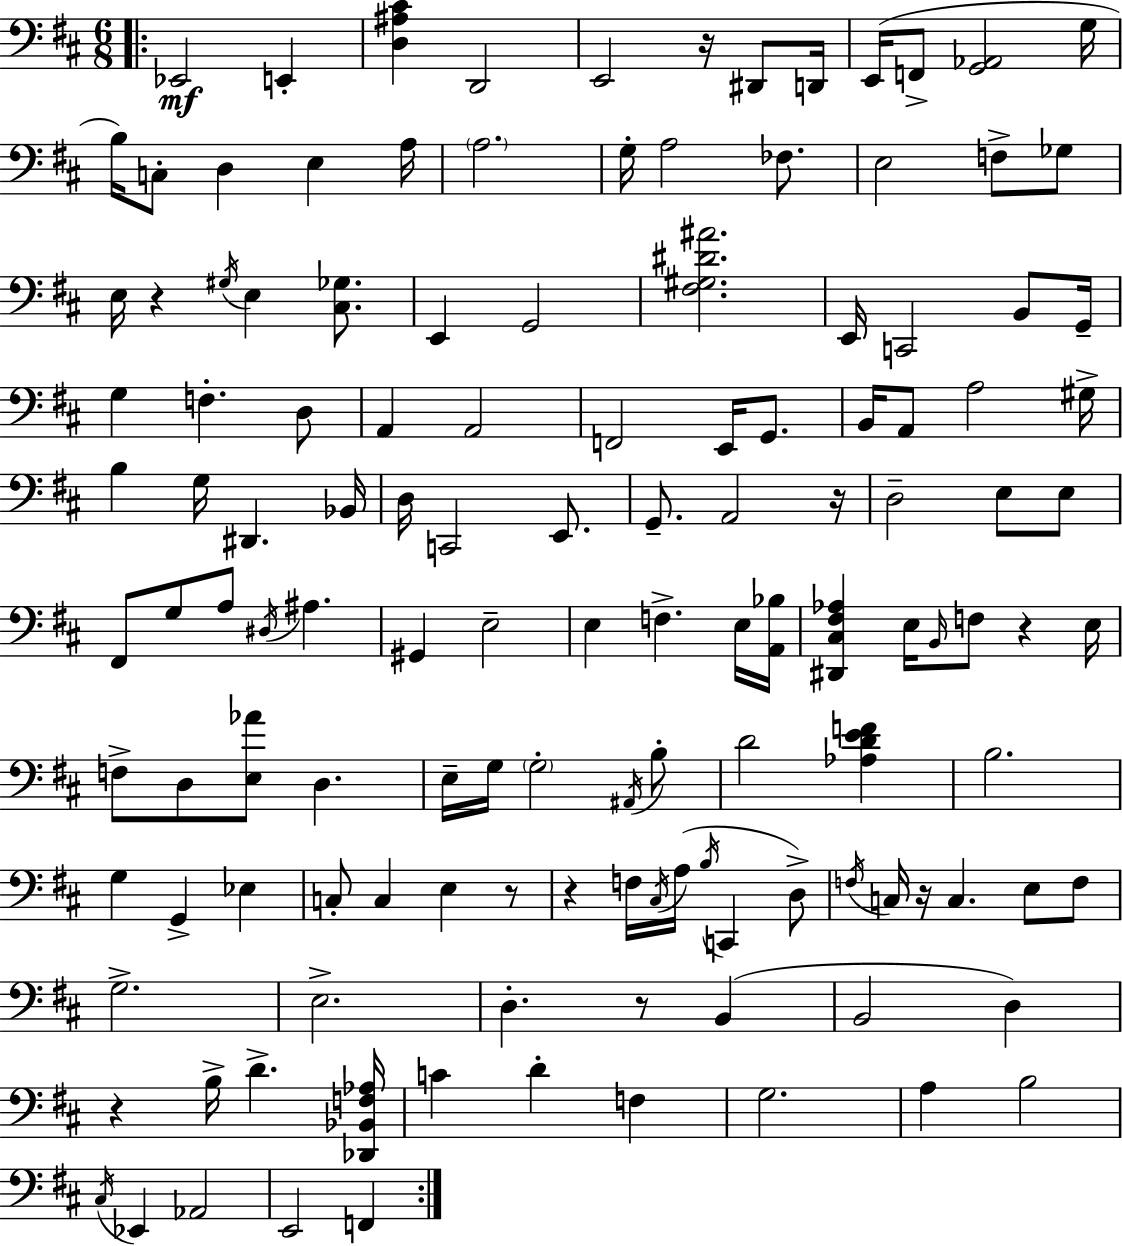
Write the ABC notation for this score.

X:1
T:
M:6/8
L:1/8
K:D clef=bass
|: !mf!_E,,4 .=E,,2 | [D,^A,C]2 D,,4 | E,,4 z/2 ^D,, =D,,/2 | (E,,/2 !accent!=F,, [G,,_A,,]4 G,/2 |
B,/2) .=C, D,2 E,2 A,/2 | A,6 | .G,/2 A,4 _F,3/2 | E,4 !accent!=F, _G, |
E,/2 z2 {/^G,/2} E,2 [C,_G,]3/2 | E,,2 G,,4 | [F,^G,^D^A]6 | E,,/2 =C,,4 B,, !tenuto!G,,/2 |
G,2 .=F,3 D, | A,,2 A,,4 | =F,,4 E,,/2 G,,3/2 | B,,/2 A,, A,4 !accent!^G,/2 |
B,2 G,/2 ^D,,3 _B,,/2 | D,/2 =C,,4 E,,3/2 | !tenuto!G,,3/2 A,,4 z/2 | !tenuto!D,4 E, E, |
F,, G, A, {/^D,/2} ^A,3 | ^G,,2 !tenuto!E,4 | E,2 !accent!=F,3 E,/2 [A,,_B,]/2 | [^D,,C,F,_A,]2 E,/2 {B,,/2} =F, z2 E,/2 |
!accent!=F, D, [E,_A] D,3 | !tenuto!E,/2 G,/2 .G,4 {/^A,,/2} .B, | D4 [_A,DE=F]2 | B,6 |
G,2 !accent!G,,2 _E,2 | .=C, =C,2 E,2 z | z2 =F,/2 {/C,/2} (A,/2 {/B,/2} =C,,2 !accent!D,) | {/=F,/2} =C,/2 z/2 =C,3 E, =F, |
!accent!G,6 | !accent!E,6 | .D,3 z (B,,2 | B,,4 D,2) |
z2 !accent!B,/2 !accent!D3 [_D,,_B,,=F,_A,]/2 | =C2 .D2 =F,2 | G,6 | A,2 B,4 |
{/C,/2} _E,,2 _A,,4 | E,,4 =F,,2 :|